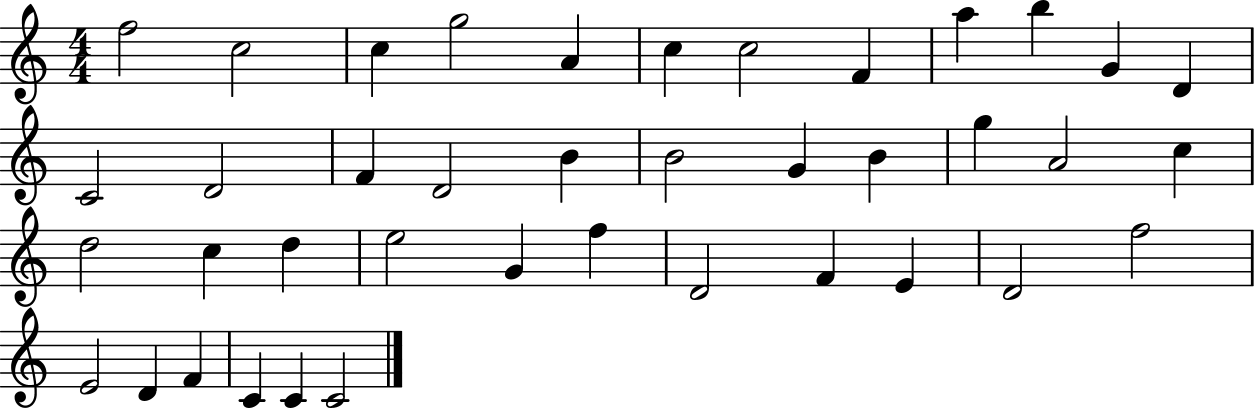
F5/h C5/h C5/q G5/h A4/q C5/q C5/h F4/q A5/q B5/q G4/q D4/q C4/h D4/h F4/q D4/h B4/q B4/h G4/q B4/q G5/q A4/h C5/q D5/h C5/q D5/q E5/h G4/q F5/q D4/h F4/q E4/q D4/h F5/h E4/h D4/q F4/q C4/q C4/q C4/h